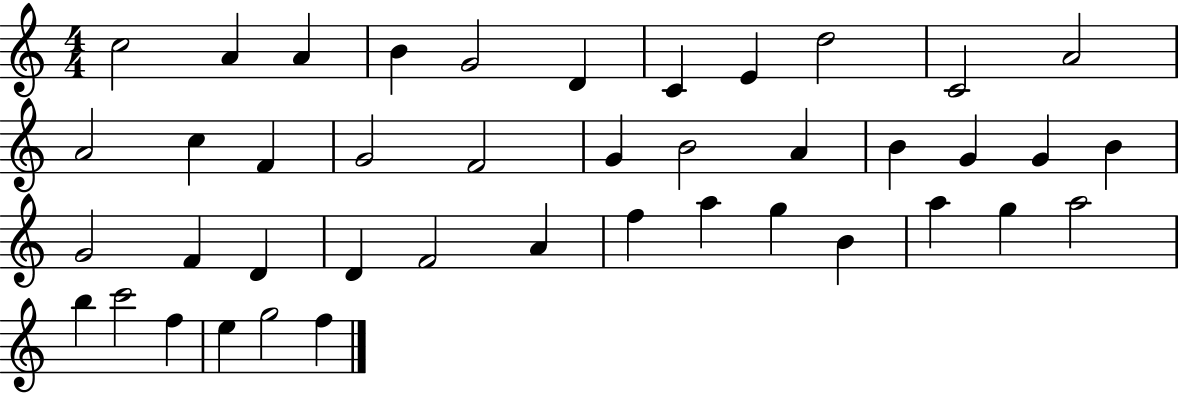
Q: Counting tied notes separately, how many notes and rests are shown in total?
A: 42